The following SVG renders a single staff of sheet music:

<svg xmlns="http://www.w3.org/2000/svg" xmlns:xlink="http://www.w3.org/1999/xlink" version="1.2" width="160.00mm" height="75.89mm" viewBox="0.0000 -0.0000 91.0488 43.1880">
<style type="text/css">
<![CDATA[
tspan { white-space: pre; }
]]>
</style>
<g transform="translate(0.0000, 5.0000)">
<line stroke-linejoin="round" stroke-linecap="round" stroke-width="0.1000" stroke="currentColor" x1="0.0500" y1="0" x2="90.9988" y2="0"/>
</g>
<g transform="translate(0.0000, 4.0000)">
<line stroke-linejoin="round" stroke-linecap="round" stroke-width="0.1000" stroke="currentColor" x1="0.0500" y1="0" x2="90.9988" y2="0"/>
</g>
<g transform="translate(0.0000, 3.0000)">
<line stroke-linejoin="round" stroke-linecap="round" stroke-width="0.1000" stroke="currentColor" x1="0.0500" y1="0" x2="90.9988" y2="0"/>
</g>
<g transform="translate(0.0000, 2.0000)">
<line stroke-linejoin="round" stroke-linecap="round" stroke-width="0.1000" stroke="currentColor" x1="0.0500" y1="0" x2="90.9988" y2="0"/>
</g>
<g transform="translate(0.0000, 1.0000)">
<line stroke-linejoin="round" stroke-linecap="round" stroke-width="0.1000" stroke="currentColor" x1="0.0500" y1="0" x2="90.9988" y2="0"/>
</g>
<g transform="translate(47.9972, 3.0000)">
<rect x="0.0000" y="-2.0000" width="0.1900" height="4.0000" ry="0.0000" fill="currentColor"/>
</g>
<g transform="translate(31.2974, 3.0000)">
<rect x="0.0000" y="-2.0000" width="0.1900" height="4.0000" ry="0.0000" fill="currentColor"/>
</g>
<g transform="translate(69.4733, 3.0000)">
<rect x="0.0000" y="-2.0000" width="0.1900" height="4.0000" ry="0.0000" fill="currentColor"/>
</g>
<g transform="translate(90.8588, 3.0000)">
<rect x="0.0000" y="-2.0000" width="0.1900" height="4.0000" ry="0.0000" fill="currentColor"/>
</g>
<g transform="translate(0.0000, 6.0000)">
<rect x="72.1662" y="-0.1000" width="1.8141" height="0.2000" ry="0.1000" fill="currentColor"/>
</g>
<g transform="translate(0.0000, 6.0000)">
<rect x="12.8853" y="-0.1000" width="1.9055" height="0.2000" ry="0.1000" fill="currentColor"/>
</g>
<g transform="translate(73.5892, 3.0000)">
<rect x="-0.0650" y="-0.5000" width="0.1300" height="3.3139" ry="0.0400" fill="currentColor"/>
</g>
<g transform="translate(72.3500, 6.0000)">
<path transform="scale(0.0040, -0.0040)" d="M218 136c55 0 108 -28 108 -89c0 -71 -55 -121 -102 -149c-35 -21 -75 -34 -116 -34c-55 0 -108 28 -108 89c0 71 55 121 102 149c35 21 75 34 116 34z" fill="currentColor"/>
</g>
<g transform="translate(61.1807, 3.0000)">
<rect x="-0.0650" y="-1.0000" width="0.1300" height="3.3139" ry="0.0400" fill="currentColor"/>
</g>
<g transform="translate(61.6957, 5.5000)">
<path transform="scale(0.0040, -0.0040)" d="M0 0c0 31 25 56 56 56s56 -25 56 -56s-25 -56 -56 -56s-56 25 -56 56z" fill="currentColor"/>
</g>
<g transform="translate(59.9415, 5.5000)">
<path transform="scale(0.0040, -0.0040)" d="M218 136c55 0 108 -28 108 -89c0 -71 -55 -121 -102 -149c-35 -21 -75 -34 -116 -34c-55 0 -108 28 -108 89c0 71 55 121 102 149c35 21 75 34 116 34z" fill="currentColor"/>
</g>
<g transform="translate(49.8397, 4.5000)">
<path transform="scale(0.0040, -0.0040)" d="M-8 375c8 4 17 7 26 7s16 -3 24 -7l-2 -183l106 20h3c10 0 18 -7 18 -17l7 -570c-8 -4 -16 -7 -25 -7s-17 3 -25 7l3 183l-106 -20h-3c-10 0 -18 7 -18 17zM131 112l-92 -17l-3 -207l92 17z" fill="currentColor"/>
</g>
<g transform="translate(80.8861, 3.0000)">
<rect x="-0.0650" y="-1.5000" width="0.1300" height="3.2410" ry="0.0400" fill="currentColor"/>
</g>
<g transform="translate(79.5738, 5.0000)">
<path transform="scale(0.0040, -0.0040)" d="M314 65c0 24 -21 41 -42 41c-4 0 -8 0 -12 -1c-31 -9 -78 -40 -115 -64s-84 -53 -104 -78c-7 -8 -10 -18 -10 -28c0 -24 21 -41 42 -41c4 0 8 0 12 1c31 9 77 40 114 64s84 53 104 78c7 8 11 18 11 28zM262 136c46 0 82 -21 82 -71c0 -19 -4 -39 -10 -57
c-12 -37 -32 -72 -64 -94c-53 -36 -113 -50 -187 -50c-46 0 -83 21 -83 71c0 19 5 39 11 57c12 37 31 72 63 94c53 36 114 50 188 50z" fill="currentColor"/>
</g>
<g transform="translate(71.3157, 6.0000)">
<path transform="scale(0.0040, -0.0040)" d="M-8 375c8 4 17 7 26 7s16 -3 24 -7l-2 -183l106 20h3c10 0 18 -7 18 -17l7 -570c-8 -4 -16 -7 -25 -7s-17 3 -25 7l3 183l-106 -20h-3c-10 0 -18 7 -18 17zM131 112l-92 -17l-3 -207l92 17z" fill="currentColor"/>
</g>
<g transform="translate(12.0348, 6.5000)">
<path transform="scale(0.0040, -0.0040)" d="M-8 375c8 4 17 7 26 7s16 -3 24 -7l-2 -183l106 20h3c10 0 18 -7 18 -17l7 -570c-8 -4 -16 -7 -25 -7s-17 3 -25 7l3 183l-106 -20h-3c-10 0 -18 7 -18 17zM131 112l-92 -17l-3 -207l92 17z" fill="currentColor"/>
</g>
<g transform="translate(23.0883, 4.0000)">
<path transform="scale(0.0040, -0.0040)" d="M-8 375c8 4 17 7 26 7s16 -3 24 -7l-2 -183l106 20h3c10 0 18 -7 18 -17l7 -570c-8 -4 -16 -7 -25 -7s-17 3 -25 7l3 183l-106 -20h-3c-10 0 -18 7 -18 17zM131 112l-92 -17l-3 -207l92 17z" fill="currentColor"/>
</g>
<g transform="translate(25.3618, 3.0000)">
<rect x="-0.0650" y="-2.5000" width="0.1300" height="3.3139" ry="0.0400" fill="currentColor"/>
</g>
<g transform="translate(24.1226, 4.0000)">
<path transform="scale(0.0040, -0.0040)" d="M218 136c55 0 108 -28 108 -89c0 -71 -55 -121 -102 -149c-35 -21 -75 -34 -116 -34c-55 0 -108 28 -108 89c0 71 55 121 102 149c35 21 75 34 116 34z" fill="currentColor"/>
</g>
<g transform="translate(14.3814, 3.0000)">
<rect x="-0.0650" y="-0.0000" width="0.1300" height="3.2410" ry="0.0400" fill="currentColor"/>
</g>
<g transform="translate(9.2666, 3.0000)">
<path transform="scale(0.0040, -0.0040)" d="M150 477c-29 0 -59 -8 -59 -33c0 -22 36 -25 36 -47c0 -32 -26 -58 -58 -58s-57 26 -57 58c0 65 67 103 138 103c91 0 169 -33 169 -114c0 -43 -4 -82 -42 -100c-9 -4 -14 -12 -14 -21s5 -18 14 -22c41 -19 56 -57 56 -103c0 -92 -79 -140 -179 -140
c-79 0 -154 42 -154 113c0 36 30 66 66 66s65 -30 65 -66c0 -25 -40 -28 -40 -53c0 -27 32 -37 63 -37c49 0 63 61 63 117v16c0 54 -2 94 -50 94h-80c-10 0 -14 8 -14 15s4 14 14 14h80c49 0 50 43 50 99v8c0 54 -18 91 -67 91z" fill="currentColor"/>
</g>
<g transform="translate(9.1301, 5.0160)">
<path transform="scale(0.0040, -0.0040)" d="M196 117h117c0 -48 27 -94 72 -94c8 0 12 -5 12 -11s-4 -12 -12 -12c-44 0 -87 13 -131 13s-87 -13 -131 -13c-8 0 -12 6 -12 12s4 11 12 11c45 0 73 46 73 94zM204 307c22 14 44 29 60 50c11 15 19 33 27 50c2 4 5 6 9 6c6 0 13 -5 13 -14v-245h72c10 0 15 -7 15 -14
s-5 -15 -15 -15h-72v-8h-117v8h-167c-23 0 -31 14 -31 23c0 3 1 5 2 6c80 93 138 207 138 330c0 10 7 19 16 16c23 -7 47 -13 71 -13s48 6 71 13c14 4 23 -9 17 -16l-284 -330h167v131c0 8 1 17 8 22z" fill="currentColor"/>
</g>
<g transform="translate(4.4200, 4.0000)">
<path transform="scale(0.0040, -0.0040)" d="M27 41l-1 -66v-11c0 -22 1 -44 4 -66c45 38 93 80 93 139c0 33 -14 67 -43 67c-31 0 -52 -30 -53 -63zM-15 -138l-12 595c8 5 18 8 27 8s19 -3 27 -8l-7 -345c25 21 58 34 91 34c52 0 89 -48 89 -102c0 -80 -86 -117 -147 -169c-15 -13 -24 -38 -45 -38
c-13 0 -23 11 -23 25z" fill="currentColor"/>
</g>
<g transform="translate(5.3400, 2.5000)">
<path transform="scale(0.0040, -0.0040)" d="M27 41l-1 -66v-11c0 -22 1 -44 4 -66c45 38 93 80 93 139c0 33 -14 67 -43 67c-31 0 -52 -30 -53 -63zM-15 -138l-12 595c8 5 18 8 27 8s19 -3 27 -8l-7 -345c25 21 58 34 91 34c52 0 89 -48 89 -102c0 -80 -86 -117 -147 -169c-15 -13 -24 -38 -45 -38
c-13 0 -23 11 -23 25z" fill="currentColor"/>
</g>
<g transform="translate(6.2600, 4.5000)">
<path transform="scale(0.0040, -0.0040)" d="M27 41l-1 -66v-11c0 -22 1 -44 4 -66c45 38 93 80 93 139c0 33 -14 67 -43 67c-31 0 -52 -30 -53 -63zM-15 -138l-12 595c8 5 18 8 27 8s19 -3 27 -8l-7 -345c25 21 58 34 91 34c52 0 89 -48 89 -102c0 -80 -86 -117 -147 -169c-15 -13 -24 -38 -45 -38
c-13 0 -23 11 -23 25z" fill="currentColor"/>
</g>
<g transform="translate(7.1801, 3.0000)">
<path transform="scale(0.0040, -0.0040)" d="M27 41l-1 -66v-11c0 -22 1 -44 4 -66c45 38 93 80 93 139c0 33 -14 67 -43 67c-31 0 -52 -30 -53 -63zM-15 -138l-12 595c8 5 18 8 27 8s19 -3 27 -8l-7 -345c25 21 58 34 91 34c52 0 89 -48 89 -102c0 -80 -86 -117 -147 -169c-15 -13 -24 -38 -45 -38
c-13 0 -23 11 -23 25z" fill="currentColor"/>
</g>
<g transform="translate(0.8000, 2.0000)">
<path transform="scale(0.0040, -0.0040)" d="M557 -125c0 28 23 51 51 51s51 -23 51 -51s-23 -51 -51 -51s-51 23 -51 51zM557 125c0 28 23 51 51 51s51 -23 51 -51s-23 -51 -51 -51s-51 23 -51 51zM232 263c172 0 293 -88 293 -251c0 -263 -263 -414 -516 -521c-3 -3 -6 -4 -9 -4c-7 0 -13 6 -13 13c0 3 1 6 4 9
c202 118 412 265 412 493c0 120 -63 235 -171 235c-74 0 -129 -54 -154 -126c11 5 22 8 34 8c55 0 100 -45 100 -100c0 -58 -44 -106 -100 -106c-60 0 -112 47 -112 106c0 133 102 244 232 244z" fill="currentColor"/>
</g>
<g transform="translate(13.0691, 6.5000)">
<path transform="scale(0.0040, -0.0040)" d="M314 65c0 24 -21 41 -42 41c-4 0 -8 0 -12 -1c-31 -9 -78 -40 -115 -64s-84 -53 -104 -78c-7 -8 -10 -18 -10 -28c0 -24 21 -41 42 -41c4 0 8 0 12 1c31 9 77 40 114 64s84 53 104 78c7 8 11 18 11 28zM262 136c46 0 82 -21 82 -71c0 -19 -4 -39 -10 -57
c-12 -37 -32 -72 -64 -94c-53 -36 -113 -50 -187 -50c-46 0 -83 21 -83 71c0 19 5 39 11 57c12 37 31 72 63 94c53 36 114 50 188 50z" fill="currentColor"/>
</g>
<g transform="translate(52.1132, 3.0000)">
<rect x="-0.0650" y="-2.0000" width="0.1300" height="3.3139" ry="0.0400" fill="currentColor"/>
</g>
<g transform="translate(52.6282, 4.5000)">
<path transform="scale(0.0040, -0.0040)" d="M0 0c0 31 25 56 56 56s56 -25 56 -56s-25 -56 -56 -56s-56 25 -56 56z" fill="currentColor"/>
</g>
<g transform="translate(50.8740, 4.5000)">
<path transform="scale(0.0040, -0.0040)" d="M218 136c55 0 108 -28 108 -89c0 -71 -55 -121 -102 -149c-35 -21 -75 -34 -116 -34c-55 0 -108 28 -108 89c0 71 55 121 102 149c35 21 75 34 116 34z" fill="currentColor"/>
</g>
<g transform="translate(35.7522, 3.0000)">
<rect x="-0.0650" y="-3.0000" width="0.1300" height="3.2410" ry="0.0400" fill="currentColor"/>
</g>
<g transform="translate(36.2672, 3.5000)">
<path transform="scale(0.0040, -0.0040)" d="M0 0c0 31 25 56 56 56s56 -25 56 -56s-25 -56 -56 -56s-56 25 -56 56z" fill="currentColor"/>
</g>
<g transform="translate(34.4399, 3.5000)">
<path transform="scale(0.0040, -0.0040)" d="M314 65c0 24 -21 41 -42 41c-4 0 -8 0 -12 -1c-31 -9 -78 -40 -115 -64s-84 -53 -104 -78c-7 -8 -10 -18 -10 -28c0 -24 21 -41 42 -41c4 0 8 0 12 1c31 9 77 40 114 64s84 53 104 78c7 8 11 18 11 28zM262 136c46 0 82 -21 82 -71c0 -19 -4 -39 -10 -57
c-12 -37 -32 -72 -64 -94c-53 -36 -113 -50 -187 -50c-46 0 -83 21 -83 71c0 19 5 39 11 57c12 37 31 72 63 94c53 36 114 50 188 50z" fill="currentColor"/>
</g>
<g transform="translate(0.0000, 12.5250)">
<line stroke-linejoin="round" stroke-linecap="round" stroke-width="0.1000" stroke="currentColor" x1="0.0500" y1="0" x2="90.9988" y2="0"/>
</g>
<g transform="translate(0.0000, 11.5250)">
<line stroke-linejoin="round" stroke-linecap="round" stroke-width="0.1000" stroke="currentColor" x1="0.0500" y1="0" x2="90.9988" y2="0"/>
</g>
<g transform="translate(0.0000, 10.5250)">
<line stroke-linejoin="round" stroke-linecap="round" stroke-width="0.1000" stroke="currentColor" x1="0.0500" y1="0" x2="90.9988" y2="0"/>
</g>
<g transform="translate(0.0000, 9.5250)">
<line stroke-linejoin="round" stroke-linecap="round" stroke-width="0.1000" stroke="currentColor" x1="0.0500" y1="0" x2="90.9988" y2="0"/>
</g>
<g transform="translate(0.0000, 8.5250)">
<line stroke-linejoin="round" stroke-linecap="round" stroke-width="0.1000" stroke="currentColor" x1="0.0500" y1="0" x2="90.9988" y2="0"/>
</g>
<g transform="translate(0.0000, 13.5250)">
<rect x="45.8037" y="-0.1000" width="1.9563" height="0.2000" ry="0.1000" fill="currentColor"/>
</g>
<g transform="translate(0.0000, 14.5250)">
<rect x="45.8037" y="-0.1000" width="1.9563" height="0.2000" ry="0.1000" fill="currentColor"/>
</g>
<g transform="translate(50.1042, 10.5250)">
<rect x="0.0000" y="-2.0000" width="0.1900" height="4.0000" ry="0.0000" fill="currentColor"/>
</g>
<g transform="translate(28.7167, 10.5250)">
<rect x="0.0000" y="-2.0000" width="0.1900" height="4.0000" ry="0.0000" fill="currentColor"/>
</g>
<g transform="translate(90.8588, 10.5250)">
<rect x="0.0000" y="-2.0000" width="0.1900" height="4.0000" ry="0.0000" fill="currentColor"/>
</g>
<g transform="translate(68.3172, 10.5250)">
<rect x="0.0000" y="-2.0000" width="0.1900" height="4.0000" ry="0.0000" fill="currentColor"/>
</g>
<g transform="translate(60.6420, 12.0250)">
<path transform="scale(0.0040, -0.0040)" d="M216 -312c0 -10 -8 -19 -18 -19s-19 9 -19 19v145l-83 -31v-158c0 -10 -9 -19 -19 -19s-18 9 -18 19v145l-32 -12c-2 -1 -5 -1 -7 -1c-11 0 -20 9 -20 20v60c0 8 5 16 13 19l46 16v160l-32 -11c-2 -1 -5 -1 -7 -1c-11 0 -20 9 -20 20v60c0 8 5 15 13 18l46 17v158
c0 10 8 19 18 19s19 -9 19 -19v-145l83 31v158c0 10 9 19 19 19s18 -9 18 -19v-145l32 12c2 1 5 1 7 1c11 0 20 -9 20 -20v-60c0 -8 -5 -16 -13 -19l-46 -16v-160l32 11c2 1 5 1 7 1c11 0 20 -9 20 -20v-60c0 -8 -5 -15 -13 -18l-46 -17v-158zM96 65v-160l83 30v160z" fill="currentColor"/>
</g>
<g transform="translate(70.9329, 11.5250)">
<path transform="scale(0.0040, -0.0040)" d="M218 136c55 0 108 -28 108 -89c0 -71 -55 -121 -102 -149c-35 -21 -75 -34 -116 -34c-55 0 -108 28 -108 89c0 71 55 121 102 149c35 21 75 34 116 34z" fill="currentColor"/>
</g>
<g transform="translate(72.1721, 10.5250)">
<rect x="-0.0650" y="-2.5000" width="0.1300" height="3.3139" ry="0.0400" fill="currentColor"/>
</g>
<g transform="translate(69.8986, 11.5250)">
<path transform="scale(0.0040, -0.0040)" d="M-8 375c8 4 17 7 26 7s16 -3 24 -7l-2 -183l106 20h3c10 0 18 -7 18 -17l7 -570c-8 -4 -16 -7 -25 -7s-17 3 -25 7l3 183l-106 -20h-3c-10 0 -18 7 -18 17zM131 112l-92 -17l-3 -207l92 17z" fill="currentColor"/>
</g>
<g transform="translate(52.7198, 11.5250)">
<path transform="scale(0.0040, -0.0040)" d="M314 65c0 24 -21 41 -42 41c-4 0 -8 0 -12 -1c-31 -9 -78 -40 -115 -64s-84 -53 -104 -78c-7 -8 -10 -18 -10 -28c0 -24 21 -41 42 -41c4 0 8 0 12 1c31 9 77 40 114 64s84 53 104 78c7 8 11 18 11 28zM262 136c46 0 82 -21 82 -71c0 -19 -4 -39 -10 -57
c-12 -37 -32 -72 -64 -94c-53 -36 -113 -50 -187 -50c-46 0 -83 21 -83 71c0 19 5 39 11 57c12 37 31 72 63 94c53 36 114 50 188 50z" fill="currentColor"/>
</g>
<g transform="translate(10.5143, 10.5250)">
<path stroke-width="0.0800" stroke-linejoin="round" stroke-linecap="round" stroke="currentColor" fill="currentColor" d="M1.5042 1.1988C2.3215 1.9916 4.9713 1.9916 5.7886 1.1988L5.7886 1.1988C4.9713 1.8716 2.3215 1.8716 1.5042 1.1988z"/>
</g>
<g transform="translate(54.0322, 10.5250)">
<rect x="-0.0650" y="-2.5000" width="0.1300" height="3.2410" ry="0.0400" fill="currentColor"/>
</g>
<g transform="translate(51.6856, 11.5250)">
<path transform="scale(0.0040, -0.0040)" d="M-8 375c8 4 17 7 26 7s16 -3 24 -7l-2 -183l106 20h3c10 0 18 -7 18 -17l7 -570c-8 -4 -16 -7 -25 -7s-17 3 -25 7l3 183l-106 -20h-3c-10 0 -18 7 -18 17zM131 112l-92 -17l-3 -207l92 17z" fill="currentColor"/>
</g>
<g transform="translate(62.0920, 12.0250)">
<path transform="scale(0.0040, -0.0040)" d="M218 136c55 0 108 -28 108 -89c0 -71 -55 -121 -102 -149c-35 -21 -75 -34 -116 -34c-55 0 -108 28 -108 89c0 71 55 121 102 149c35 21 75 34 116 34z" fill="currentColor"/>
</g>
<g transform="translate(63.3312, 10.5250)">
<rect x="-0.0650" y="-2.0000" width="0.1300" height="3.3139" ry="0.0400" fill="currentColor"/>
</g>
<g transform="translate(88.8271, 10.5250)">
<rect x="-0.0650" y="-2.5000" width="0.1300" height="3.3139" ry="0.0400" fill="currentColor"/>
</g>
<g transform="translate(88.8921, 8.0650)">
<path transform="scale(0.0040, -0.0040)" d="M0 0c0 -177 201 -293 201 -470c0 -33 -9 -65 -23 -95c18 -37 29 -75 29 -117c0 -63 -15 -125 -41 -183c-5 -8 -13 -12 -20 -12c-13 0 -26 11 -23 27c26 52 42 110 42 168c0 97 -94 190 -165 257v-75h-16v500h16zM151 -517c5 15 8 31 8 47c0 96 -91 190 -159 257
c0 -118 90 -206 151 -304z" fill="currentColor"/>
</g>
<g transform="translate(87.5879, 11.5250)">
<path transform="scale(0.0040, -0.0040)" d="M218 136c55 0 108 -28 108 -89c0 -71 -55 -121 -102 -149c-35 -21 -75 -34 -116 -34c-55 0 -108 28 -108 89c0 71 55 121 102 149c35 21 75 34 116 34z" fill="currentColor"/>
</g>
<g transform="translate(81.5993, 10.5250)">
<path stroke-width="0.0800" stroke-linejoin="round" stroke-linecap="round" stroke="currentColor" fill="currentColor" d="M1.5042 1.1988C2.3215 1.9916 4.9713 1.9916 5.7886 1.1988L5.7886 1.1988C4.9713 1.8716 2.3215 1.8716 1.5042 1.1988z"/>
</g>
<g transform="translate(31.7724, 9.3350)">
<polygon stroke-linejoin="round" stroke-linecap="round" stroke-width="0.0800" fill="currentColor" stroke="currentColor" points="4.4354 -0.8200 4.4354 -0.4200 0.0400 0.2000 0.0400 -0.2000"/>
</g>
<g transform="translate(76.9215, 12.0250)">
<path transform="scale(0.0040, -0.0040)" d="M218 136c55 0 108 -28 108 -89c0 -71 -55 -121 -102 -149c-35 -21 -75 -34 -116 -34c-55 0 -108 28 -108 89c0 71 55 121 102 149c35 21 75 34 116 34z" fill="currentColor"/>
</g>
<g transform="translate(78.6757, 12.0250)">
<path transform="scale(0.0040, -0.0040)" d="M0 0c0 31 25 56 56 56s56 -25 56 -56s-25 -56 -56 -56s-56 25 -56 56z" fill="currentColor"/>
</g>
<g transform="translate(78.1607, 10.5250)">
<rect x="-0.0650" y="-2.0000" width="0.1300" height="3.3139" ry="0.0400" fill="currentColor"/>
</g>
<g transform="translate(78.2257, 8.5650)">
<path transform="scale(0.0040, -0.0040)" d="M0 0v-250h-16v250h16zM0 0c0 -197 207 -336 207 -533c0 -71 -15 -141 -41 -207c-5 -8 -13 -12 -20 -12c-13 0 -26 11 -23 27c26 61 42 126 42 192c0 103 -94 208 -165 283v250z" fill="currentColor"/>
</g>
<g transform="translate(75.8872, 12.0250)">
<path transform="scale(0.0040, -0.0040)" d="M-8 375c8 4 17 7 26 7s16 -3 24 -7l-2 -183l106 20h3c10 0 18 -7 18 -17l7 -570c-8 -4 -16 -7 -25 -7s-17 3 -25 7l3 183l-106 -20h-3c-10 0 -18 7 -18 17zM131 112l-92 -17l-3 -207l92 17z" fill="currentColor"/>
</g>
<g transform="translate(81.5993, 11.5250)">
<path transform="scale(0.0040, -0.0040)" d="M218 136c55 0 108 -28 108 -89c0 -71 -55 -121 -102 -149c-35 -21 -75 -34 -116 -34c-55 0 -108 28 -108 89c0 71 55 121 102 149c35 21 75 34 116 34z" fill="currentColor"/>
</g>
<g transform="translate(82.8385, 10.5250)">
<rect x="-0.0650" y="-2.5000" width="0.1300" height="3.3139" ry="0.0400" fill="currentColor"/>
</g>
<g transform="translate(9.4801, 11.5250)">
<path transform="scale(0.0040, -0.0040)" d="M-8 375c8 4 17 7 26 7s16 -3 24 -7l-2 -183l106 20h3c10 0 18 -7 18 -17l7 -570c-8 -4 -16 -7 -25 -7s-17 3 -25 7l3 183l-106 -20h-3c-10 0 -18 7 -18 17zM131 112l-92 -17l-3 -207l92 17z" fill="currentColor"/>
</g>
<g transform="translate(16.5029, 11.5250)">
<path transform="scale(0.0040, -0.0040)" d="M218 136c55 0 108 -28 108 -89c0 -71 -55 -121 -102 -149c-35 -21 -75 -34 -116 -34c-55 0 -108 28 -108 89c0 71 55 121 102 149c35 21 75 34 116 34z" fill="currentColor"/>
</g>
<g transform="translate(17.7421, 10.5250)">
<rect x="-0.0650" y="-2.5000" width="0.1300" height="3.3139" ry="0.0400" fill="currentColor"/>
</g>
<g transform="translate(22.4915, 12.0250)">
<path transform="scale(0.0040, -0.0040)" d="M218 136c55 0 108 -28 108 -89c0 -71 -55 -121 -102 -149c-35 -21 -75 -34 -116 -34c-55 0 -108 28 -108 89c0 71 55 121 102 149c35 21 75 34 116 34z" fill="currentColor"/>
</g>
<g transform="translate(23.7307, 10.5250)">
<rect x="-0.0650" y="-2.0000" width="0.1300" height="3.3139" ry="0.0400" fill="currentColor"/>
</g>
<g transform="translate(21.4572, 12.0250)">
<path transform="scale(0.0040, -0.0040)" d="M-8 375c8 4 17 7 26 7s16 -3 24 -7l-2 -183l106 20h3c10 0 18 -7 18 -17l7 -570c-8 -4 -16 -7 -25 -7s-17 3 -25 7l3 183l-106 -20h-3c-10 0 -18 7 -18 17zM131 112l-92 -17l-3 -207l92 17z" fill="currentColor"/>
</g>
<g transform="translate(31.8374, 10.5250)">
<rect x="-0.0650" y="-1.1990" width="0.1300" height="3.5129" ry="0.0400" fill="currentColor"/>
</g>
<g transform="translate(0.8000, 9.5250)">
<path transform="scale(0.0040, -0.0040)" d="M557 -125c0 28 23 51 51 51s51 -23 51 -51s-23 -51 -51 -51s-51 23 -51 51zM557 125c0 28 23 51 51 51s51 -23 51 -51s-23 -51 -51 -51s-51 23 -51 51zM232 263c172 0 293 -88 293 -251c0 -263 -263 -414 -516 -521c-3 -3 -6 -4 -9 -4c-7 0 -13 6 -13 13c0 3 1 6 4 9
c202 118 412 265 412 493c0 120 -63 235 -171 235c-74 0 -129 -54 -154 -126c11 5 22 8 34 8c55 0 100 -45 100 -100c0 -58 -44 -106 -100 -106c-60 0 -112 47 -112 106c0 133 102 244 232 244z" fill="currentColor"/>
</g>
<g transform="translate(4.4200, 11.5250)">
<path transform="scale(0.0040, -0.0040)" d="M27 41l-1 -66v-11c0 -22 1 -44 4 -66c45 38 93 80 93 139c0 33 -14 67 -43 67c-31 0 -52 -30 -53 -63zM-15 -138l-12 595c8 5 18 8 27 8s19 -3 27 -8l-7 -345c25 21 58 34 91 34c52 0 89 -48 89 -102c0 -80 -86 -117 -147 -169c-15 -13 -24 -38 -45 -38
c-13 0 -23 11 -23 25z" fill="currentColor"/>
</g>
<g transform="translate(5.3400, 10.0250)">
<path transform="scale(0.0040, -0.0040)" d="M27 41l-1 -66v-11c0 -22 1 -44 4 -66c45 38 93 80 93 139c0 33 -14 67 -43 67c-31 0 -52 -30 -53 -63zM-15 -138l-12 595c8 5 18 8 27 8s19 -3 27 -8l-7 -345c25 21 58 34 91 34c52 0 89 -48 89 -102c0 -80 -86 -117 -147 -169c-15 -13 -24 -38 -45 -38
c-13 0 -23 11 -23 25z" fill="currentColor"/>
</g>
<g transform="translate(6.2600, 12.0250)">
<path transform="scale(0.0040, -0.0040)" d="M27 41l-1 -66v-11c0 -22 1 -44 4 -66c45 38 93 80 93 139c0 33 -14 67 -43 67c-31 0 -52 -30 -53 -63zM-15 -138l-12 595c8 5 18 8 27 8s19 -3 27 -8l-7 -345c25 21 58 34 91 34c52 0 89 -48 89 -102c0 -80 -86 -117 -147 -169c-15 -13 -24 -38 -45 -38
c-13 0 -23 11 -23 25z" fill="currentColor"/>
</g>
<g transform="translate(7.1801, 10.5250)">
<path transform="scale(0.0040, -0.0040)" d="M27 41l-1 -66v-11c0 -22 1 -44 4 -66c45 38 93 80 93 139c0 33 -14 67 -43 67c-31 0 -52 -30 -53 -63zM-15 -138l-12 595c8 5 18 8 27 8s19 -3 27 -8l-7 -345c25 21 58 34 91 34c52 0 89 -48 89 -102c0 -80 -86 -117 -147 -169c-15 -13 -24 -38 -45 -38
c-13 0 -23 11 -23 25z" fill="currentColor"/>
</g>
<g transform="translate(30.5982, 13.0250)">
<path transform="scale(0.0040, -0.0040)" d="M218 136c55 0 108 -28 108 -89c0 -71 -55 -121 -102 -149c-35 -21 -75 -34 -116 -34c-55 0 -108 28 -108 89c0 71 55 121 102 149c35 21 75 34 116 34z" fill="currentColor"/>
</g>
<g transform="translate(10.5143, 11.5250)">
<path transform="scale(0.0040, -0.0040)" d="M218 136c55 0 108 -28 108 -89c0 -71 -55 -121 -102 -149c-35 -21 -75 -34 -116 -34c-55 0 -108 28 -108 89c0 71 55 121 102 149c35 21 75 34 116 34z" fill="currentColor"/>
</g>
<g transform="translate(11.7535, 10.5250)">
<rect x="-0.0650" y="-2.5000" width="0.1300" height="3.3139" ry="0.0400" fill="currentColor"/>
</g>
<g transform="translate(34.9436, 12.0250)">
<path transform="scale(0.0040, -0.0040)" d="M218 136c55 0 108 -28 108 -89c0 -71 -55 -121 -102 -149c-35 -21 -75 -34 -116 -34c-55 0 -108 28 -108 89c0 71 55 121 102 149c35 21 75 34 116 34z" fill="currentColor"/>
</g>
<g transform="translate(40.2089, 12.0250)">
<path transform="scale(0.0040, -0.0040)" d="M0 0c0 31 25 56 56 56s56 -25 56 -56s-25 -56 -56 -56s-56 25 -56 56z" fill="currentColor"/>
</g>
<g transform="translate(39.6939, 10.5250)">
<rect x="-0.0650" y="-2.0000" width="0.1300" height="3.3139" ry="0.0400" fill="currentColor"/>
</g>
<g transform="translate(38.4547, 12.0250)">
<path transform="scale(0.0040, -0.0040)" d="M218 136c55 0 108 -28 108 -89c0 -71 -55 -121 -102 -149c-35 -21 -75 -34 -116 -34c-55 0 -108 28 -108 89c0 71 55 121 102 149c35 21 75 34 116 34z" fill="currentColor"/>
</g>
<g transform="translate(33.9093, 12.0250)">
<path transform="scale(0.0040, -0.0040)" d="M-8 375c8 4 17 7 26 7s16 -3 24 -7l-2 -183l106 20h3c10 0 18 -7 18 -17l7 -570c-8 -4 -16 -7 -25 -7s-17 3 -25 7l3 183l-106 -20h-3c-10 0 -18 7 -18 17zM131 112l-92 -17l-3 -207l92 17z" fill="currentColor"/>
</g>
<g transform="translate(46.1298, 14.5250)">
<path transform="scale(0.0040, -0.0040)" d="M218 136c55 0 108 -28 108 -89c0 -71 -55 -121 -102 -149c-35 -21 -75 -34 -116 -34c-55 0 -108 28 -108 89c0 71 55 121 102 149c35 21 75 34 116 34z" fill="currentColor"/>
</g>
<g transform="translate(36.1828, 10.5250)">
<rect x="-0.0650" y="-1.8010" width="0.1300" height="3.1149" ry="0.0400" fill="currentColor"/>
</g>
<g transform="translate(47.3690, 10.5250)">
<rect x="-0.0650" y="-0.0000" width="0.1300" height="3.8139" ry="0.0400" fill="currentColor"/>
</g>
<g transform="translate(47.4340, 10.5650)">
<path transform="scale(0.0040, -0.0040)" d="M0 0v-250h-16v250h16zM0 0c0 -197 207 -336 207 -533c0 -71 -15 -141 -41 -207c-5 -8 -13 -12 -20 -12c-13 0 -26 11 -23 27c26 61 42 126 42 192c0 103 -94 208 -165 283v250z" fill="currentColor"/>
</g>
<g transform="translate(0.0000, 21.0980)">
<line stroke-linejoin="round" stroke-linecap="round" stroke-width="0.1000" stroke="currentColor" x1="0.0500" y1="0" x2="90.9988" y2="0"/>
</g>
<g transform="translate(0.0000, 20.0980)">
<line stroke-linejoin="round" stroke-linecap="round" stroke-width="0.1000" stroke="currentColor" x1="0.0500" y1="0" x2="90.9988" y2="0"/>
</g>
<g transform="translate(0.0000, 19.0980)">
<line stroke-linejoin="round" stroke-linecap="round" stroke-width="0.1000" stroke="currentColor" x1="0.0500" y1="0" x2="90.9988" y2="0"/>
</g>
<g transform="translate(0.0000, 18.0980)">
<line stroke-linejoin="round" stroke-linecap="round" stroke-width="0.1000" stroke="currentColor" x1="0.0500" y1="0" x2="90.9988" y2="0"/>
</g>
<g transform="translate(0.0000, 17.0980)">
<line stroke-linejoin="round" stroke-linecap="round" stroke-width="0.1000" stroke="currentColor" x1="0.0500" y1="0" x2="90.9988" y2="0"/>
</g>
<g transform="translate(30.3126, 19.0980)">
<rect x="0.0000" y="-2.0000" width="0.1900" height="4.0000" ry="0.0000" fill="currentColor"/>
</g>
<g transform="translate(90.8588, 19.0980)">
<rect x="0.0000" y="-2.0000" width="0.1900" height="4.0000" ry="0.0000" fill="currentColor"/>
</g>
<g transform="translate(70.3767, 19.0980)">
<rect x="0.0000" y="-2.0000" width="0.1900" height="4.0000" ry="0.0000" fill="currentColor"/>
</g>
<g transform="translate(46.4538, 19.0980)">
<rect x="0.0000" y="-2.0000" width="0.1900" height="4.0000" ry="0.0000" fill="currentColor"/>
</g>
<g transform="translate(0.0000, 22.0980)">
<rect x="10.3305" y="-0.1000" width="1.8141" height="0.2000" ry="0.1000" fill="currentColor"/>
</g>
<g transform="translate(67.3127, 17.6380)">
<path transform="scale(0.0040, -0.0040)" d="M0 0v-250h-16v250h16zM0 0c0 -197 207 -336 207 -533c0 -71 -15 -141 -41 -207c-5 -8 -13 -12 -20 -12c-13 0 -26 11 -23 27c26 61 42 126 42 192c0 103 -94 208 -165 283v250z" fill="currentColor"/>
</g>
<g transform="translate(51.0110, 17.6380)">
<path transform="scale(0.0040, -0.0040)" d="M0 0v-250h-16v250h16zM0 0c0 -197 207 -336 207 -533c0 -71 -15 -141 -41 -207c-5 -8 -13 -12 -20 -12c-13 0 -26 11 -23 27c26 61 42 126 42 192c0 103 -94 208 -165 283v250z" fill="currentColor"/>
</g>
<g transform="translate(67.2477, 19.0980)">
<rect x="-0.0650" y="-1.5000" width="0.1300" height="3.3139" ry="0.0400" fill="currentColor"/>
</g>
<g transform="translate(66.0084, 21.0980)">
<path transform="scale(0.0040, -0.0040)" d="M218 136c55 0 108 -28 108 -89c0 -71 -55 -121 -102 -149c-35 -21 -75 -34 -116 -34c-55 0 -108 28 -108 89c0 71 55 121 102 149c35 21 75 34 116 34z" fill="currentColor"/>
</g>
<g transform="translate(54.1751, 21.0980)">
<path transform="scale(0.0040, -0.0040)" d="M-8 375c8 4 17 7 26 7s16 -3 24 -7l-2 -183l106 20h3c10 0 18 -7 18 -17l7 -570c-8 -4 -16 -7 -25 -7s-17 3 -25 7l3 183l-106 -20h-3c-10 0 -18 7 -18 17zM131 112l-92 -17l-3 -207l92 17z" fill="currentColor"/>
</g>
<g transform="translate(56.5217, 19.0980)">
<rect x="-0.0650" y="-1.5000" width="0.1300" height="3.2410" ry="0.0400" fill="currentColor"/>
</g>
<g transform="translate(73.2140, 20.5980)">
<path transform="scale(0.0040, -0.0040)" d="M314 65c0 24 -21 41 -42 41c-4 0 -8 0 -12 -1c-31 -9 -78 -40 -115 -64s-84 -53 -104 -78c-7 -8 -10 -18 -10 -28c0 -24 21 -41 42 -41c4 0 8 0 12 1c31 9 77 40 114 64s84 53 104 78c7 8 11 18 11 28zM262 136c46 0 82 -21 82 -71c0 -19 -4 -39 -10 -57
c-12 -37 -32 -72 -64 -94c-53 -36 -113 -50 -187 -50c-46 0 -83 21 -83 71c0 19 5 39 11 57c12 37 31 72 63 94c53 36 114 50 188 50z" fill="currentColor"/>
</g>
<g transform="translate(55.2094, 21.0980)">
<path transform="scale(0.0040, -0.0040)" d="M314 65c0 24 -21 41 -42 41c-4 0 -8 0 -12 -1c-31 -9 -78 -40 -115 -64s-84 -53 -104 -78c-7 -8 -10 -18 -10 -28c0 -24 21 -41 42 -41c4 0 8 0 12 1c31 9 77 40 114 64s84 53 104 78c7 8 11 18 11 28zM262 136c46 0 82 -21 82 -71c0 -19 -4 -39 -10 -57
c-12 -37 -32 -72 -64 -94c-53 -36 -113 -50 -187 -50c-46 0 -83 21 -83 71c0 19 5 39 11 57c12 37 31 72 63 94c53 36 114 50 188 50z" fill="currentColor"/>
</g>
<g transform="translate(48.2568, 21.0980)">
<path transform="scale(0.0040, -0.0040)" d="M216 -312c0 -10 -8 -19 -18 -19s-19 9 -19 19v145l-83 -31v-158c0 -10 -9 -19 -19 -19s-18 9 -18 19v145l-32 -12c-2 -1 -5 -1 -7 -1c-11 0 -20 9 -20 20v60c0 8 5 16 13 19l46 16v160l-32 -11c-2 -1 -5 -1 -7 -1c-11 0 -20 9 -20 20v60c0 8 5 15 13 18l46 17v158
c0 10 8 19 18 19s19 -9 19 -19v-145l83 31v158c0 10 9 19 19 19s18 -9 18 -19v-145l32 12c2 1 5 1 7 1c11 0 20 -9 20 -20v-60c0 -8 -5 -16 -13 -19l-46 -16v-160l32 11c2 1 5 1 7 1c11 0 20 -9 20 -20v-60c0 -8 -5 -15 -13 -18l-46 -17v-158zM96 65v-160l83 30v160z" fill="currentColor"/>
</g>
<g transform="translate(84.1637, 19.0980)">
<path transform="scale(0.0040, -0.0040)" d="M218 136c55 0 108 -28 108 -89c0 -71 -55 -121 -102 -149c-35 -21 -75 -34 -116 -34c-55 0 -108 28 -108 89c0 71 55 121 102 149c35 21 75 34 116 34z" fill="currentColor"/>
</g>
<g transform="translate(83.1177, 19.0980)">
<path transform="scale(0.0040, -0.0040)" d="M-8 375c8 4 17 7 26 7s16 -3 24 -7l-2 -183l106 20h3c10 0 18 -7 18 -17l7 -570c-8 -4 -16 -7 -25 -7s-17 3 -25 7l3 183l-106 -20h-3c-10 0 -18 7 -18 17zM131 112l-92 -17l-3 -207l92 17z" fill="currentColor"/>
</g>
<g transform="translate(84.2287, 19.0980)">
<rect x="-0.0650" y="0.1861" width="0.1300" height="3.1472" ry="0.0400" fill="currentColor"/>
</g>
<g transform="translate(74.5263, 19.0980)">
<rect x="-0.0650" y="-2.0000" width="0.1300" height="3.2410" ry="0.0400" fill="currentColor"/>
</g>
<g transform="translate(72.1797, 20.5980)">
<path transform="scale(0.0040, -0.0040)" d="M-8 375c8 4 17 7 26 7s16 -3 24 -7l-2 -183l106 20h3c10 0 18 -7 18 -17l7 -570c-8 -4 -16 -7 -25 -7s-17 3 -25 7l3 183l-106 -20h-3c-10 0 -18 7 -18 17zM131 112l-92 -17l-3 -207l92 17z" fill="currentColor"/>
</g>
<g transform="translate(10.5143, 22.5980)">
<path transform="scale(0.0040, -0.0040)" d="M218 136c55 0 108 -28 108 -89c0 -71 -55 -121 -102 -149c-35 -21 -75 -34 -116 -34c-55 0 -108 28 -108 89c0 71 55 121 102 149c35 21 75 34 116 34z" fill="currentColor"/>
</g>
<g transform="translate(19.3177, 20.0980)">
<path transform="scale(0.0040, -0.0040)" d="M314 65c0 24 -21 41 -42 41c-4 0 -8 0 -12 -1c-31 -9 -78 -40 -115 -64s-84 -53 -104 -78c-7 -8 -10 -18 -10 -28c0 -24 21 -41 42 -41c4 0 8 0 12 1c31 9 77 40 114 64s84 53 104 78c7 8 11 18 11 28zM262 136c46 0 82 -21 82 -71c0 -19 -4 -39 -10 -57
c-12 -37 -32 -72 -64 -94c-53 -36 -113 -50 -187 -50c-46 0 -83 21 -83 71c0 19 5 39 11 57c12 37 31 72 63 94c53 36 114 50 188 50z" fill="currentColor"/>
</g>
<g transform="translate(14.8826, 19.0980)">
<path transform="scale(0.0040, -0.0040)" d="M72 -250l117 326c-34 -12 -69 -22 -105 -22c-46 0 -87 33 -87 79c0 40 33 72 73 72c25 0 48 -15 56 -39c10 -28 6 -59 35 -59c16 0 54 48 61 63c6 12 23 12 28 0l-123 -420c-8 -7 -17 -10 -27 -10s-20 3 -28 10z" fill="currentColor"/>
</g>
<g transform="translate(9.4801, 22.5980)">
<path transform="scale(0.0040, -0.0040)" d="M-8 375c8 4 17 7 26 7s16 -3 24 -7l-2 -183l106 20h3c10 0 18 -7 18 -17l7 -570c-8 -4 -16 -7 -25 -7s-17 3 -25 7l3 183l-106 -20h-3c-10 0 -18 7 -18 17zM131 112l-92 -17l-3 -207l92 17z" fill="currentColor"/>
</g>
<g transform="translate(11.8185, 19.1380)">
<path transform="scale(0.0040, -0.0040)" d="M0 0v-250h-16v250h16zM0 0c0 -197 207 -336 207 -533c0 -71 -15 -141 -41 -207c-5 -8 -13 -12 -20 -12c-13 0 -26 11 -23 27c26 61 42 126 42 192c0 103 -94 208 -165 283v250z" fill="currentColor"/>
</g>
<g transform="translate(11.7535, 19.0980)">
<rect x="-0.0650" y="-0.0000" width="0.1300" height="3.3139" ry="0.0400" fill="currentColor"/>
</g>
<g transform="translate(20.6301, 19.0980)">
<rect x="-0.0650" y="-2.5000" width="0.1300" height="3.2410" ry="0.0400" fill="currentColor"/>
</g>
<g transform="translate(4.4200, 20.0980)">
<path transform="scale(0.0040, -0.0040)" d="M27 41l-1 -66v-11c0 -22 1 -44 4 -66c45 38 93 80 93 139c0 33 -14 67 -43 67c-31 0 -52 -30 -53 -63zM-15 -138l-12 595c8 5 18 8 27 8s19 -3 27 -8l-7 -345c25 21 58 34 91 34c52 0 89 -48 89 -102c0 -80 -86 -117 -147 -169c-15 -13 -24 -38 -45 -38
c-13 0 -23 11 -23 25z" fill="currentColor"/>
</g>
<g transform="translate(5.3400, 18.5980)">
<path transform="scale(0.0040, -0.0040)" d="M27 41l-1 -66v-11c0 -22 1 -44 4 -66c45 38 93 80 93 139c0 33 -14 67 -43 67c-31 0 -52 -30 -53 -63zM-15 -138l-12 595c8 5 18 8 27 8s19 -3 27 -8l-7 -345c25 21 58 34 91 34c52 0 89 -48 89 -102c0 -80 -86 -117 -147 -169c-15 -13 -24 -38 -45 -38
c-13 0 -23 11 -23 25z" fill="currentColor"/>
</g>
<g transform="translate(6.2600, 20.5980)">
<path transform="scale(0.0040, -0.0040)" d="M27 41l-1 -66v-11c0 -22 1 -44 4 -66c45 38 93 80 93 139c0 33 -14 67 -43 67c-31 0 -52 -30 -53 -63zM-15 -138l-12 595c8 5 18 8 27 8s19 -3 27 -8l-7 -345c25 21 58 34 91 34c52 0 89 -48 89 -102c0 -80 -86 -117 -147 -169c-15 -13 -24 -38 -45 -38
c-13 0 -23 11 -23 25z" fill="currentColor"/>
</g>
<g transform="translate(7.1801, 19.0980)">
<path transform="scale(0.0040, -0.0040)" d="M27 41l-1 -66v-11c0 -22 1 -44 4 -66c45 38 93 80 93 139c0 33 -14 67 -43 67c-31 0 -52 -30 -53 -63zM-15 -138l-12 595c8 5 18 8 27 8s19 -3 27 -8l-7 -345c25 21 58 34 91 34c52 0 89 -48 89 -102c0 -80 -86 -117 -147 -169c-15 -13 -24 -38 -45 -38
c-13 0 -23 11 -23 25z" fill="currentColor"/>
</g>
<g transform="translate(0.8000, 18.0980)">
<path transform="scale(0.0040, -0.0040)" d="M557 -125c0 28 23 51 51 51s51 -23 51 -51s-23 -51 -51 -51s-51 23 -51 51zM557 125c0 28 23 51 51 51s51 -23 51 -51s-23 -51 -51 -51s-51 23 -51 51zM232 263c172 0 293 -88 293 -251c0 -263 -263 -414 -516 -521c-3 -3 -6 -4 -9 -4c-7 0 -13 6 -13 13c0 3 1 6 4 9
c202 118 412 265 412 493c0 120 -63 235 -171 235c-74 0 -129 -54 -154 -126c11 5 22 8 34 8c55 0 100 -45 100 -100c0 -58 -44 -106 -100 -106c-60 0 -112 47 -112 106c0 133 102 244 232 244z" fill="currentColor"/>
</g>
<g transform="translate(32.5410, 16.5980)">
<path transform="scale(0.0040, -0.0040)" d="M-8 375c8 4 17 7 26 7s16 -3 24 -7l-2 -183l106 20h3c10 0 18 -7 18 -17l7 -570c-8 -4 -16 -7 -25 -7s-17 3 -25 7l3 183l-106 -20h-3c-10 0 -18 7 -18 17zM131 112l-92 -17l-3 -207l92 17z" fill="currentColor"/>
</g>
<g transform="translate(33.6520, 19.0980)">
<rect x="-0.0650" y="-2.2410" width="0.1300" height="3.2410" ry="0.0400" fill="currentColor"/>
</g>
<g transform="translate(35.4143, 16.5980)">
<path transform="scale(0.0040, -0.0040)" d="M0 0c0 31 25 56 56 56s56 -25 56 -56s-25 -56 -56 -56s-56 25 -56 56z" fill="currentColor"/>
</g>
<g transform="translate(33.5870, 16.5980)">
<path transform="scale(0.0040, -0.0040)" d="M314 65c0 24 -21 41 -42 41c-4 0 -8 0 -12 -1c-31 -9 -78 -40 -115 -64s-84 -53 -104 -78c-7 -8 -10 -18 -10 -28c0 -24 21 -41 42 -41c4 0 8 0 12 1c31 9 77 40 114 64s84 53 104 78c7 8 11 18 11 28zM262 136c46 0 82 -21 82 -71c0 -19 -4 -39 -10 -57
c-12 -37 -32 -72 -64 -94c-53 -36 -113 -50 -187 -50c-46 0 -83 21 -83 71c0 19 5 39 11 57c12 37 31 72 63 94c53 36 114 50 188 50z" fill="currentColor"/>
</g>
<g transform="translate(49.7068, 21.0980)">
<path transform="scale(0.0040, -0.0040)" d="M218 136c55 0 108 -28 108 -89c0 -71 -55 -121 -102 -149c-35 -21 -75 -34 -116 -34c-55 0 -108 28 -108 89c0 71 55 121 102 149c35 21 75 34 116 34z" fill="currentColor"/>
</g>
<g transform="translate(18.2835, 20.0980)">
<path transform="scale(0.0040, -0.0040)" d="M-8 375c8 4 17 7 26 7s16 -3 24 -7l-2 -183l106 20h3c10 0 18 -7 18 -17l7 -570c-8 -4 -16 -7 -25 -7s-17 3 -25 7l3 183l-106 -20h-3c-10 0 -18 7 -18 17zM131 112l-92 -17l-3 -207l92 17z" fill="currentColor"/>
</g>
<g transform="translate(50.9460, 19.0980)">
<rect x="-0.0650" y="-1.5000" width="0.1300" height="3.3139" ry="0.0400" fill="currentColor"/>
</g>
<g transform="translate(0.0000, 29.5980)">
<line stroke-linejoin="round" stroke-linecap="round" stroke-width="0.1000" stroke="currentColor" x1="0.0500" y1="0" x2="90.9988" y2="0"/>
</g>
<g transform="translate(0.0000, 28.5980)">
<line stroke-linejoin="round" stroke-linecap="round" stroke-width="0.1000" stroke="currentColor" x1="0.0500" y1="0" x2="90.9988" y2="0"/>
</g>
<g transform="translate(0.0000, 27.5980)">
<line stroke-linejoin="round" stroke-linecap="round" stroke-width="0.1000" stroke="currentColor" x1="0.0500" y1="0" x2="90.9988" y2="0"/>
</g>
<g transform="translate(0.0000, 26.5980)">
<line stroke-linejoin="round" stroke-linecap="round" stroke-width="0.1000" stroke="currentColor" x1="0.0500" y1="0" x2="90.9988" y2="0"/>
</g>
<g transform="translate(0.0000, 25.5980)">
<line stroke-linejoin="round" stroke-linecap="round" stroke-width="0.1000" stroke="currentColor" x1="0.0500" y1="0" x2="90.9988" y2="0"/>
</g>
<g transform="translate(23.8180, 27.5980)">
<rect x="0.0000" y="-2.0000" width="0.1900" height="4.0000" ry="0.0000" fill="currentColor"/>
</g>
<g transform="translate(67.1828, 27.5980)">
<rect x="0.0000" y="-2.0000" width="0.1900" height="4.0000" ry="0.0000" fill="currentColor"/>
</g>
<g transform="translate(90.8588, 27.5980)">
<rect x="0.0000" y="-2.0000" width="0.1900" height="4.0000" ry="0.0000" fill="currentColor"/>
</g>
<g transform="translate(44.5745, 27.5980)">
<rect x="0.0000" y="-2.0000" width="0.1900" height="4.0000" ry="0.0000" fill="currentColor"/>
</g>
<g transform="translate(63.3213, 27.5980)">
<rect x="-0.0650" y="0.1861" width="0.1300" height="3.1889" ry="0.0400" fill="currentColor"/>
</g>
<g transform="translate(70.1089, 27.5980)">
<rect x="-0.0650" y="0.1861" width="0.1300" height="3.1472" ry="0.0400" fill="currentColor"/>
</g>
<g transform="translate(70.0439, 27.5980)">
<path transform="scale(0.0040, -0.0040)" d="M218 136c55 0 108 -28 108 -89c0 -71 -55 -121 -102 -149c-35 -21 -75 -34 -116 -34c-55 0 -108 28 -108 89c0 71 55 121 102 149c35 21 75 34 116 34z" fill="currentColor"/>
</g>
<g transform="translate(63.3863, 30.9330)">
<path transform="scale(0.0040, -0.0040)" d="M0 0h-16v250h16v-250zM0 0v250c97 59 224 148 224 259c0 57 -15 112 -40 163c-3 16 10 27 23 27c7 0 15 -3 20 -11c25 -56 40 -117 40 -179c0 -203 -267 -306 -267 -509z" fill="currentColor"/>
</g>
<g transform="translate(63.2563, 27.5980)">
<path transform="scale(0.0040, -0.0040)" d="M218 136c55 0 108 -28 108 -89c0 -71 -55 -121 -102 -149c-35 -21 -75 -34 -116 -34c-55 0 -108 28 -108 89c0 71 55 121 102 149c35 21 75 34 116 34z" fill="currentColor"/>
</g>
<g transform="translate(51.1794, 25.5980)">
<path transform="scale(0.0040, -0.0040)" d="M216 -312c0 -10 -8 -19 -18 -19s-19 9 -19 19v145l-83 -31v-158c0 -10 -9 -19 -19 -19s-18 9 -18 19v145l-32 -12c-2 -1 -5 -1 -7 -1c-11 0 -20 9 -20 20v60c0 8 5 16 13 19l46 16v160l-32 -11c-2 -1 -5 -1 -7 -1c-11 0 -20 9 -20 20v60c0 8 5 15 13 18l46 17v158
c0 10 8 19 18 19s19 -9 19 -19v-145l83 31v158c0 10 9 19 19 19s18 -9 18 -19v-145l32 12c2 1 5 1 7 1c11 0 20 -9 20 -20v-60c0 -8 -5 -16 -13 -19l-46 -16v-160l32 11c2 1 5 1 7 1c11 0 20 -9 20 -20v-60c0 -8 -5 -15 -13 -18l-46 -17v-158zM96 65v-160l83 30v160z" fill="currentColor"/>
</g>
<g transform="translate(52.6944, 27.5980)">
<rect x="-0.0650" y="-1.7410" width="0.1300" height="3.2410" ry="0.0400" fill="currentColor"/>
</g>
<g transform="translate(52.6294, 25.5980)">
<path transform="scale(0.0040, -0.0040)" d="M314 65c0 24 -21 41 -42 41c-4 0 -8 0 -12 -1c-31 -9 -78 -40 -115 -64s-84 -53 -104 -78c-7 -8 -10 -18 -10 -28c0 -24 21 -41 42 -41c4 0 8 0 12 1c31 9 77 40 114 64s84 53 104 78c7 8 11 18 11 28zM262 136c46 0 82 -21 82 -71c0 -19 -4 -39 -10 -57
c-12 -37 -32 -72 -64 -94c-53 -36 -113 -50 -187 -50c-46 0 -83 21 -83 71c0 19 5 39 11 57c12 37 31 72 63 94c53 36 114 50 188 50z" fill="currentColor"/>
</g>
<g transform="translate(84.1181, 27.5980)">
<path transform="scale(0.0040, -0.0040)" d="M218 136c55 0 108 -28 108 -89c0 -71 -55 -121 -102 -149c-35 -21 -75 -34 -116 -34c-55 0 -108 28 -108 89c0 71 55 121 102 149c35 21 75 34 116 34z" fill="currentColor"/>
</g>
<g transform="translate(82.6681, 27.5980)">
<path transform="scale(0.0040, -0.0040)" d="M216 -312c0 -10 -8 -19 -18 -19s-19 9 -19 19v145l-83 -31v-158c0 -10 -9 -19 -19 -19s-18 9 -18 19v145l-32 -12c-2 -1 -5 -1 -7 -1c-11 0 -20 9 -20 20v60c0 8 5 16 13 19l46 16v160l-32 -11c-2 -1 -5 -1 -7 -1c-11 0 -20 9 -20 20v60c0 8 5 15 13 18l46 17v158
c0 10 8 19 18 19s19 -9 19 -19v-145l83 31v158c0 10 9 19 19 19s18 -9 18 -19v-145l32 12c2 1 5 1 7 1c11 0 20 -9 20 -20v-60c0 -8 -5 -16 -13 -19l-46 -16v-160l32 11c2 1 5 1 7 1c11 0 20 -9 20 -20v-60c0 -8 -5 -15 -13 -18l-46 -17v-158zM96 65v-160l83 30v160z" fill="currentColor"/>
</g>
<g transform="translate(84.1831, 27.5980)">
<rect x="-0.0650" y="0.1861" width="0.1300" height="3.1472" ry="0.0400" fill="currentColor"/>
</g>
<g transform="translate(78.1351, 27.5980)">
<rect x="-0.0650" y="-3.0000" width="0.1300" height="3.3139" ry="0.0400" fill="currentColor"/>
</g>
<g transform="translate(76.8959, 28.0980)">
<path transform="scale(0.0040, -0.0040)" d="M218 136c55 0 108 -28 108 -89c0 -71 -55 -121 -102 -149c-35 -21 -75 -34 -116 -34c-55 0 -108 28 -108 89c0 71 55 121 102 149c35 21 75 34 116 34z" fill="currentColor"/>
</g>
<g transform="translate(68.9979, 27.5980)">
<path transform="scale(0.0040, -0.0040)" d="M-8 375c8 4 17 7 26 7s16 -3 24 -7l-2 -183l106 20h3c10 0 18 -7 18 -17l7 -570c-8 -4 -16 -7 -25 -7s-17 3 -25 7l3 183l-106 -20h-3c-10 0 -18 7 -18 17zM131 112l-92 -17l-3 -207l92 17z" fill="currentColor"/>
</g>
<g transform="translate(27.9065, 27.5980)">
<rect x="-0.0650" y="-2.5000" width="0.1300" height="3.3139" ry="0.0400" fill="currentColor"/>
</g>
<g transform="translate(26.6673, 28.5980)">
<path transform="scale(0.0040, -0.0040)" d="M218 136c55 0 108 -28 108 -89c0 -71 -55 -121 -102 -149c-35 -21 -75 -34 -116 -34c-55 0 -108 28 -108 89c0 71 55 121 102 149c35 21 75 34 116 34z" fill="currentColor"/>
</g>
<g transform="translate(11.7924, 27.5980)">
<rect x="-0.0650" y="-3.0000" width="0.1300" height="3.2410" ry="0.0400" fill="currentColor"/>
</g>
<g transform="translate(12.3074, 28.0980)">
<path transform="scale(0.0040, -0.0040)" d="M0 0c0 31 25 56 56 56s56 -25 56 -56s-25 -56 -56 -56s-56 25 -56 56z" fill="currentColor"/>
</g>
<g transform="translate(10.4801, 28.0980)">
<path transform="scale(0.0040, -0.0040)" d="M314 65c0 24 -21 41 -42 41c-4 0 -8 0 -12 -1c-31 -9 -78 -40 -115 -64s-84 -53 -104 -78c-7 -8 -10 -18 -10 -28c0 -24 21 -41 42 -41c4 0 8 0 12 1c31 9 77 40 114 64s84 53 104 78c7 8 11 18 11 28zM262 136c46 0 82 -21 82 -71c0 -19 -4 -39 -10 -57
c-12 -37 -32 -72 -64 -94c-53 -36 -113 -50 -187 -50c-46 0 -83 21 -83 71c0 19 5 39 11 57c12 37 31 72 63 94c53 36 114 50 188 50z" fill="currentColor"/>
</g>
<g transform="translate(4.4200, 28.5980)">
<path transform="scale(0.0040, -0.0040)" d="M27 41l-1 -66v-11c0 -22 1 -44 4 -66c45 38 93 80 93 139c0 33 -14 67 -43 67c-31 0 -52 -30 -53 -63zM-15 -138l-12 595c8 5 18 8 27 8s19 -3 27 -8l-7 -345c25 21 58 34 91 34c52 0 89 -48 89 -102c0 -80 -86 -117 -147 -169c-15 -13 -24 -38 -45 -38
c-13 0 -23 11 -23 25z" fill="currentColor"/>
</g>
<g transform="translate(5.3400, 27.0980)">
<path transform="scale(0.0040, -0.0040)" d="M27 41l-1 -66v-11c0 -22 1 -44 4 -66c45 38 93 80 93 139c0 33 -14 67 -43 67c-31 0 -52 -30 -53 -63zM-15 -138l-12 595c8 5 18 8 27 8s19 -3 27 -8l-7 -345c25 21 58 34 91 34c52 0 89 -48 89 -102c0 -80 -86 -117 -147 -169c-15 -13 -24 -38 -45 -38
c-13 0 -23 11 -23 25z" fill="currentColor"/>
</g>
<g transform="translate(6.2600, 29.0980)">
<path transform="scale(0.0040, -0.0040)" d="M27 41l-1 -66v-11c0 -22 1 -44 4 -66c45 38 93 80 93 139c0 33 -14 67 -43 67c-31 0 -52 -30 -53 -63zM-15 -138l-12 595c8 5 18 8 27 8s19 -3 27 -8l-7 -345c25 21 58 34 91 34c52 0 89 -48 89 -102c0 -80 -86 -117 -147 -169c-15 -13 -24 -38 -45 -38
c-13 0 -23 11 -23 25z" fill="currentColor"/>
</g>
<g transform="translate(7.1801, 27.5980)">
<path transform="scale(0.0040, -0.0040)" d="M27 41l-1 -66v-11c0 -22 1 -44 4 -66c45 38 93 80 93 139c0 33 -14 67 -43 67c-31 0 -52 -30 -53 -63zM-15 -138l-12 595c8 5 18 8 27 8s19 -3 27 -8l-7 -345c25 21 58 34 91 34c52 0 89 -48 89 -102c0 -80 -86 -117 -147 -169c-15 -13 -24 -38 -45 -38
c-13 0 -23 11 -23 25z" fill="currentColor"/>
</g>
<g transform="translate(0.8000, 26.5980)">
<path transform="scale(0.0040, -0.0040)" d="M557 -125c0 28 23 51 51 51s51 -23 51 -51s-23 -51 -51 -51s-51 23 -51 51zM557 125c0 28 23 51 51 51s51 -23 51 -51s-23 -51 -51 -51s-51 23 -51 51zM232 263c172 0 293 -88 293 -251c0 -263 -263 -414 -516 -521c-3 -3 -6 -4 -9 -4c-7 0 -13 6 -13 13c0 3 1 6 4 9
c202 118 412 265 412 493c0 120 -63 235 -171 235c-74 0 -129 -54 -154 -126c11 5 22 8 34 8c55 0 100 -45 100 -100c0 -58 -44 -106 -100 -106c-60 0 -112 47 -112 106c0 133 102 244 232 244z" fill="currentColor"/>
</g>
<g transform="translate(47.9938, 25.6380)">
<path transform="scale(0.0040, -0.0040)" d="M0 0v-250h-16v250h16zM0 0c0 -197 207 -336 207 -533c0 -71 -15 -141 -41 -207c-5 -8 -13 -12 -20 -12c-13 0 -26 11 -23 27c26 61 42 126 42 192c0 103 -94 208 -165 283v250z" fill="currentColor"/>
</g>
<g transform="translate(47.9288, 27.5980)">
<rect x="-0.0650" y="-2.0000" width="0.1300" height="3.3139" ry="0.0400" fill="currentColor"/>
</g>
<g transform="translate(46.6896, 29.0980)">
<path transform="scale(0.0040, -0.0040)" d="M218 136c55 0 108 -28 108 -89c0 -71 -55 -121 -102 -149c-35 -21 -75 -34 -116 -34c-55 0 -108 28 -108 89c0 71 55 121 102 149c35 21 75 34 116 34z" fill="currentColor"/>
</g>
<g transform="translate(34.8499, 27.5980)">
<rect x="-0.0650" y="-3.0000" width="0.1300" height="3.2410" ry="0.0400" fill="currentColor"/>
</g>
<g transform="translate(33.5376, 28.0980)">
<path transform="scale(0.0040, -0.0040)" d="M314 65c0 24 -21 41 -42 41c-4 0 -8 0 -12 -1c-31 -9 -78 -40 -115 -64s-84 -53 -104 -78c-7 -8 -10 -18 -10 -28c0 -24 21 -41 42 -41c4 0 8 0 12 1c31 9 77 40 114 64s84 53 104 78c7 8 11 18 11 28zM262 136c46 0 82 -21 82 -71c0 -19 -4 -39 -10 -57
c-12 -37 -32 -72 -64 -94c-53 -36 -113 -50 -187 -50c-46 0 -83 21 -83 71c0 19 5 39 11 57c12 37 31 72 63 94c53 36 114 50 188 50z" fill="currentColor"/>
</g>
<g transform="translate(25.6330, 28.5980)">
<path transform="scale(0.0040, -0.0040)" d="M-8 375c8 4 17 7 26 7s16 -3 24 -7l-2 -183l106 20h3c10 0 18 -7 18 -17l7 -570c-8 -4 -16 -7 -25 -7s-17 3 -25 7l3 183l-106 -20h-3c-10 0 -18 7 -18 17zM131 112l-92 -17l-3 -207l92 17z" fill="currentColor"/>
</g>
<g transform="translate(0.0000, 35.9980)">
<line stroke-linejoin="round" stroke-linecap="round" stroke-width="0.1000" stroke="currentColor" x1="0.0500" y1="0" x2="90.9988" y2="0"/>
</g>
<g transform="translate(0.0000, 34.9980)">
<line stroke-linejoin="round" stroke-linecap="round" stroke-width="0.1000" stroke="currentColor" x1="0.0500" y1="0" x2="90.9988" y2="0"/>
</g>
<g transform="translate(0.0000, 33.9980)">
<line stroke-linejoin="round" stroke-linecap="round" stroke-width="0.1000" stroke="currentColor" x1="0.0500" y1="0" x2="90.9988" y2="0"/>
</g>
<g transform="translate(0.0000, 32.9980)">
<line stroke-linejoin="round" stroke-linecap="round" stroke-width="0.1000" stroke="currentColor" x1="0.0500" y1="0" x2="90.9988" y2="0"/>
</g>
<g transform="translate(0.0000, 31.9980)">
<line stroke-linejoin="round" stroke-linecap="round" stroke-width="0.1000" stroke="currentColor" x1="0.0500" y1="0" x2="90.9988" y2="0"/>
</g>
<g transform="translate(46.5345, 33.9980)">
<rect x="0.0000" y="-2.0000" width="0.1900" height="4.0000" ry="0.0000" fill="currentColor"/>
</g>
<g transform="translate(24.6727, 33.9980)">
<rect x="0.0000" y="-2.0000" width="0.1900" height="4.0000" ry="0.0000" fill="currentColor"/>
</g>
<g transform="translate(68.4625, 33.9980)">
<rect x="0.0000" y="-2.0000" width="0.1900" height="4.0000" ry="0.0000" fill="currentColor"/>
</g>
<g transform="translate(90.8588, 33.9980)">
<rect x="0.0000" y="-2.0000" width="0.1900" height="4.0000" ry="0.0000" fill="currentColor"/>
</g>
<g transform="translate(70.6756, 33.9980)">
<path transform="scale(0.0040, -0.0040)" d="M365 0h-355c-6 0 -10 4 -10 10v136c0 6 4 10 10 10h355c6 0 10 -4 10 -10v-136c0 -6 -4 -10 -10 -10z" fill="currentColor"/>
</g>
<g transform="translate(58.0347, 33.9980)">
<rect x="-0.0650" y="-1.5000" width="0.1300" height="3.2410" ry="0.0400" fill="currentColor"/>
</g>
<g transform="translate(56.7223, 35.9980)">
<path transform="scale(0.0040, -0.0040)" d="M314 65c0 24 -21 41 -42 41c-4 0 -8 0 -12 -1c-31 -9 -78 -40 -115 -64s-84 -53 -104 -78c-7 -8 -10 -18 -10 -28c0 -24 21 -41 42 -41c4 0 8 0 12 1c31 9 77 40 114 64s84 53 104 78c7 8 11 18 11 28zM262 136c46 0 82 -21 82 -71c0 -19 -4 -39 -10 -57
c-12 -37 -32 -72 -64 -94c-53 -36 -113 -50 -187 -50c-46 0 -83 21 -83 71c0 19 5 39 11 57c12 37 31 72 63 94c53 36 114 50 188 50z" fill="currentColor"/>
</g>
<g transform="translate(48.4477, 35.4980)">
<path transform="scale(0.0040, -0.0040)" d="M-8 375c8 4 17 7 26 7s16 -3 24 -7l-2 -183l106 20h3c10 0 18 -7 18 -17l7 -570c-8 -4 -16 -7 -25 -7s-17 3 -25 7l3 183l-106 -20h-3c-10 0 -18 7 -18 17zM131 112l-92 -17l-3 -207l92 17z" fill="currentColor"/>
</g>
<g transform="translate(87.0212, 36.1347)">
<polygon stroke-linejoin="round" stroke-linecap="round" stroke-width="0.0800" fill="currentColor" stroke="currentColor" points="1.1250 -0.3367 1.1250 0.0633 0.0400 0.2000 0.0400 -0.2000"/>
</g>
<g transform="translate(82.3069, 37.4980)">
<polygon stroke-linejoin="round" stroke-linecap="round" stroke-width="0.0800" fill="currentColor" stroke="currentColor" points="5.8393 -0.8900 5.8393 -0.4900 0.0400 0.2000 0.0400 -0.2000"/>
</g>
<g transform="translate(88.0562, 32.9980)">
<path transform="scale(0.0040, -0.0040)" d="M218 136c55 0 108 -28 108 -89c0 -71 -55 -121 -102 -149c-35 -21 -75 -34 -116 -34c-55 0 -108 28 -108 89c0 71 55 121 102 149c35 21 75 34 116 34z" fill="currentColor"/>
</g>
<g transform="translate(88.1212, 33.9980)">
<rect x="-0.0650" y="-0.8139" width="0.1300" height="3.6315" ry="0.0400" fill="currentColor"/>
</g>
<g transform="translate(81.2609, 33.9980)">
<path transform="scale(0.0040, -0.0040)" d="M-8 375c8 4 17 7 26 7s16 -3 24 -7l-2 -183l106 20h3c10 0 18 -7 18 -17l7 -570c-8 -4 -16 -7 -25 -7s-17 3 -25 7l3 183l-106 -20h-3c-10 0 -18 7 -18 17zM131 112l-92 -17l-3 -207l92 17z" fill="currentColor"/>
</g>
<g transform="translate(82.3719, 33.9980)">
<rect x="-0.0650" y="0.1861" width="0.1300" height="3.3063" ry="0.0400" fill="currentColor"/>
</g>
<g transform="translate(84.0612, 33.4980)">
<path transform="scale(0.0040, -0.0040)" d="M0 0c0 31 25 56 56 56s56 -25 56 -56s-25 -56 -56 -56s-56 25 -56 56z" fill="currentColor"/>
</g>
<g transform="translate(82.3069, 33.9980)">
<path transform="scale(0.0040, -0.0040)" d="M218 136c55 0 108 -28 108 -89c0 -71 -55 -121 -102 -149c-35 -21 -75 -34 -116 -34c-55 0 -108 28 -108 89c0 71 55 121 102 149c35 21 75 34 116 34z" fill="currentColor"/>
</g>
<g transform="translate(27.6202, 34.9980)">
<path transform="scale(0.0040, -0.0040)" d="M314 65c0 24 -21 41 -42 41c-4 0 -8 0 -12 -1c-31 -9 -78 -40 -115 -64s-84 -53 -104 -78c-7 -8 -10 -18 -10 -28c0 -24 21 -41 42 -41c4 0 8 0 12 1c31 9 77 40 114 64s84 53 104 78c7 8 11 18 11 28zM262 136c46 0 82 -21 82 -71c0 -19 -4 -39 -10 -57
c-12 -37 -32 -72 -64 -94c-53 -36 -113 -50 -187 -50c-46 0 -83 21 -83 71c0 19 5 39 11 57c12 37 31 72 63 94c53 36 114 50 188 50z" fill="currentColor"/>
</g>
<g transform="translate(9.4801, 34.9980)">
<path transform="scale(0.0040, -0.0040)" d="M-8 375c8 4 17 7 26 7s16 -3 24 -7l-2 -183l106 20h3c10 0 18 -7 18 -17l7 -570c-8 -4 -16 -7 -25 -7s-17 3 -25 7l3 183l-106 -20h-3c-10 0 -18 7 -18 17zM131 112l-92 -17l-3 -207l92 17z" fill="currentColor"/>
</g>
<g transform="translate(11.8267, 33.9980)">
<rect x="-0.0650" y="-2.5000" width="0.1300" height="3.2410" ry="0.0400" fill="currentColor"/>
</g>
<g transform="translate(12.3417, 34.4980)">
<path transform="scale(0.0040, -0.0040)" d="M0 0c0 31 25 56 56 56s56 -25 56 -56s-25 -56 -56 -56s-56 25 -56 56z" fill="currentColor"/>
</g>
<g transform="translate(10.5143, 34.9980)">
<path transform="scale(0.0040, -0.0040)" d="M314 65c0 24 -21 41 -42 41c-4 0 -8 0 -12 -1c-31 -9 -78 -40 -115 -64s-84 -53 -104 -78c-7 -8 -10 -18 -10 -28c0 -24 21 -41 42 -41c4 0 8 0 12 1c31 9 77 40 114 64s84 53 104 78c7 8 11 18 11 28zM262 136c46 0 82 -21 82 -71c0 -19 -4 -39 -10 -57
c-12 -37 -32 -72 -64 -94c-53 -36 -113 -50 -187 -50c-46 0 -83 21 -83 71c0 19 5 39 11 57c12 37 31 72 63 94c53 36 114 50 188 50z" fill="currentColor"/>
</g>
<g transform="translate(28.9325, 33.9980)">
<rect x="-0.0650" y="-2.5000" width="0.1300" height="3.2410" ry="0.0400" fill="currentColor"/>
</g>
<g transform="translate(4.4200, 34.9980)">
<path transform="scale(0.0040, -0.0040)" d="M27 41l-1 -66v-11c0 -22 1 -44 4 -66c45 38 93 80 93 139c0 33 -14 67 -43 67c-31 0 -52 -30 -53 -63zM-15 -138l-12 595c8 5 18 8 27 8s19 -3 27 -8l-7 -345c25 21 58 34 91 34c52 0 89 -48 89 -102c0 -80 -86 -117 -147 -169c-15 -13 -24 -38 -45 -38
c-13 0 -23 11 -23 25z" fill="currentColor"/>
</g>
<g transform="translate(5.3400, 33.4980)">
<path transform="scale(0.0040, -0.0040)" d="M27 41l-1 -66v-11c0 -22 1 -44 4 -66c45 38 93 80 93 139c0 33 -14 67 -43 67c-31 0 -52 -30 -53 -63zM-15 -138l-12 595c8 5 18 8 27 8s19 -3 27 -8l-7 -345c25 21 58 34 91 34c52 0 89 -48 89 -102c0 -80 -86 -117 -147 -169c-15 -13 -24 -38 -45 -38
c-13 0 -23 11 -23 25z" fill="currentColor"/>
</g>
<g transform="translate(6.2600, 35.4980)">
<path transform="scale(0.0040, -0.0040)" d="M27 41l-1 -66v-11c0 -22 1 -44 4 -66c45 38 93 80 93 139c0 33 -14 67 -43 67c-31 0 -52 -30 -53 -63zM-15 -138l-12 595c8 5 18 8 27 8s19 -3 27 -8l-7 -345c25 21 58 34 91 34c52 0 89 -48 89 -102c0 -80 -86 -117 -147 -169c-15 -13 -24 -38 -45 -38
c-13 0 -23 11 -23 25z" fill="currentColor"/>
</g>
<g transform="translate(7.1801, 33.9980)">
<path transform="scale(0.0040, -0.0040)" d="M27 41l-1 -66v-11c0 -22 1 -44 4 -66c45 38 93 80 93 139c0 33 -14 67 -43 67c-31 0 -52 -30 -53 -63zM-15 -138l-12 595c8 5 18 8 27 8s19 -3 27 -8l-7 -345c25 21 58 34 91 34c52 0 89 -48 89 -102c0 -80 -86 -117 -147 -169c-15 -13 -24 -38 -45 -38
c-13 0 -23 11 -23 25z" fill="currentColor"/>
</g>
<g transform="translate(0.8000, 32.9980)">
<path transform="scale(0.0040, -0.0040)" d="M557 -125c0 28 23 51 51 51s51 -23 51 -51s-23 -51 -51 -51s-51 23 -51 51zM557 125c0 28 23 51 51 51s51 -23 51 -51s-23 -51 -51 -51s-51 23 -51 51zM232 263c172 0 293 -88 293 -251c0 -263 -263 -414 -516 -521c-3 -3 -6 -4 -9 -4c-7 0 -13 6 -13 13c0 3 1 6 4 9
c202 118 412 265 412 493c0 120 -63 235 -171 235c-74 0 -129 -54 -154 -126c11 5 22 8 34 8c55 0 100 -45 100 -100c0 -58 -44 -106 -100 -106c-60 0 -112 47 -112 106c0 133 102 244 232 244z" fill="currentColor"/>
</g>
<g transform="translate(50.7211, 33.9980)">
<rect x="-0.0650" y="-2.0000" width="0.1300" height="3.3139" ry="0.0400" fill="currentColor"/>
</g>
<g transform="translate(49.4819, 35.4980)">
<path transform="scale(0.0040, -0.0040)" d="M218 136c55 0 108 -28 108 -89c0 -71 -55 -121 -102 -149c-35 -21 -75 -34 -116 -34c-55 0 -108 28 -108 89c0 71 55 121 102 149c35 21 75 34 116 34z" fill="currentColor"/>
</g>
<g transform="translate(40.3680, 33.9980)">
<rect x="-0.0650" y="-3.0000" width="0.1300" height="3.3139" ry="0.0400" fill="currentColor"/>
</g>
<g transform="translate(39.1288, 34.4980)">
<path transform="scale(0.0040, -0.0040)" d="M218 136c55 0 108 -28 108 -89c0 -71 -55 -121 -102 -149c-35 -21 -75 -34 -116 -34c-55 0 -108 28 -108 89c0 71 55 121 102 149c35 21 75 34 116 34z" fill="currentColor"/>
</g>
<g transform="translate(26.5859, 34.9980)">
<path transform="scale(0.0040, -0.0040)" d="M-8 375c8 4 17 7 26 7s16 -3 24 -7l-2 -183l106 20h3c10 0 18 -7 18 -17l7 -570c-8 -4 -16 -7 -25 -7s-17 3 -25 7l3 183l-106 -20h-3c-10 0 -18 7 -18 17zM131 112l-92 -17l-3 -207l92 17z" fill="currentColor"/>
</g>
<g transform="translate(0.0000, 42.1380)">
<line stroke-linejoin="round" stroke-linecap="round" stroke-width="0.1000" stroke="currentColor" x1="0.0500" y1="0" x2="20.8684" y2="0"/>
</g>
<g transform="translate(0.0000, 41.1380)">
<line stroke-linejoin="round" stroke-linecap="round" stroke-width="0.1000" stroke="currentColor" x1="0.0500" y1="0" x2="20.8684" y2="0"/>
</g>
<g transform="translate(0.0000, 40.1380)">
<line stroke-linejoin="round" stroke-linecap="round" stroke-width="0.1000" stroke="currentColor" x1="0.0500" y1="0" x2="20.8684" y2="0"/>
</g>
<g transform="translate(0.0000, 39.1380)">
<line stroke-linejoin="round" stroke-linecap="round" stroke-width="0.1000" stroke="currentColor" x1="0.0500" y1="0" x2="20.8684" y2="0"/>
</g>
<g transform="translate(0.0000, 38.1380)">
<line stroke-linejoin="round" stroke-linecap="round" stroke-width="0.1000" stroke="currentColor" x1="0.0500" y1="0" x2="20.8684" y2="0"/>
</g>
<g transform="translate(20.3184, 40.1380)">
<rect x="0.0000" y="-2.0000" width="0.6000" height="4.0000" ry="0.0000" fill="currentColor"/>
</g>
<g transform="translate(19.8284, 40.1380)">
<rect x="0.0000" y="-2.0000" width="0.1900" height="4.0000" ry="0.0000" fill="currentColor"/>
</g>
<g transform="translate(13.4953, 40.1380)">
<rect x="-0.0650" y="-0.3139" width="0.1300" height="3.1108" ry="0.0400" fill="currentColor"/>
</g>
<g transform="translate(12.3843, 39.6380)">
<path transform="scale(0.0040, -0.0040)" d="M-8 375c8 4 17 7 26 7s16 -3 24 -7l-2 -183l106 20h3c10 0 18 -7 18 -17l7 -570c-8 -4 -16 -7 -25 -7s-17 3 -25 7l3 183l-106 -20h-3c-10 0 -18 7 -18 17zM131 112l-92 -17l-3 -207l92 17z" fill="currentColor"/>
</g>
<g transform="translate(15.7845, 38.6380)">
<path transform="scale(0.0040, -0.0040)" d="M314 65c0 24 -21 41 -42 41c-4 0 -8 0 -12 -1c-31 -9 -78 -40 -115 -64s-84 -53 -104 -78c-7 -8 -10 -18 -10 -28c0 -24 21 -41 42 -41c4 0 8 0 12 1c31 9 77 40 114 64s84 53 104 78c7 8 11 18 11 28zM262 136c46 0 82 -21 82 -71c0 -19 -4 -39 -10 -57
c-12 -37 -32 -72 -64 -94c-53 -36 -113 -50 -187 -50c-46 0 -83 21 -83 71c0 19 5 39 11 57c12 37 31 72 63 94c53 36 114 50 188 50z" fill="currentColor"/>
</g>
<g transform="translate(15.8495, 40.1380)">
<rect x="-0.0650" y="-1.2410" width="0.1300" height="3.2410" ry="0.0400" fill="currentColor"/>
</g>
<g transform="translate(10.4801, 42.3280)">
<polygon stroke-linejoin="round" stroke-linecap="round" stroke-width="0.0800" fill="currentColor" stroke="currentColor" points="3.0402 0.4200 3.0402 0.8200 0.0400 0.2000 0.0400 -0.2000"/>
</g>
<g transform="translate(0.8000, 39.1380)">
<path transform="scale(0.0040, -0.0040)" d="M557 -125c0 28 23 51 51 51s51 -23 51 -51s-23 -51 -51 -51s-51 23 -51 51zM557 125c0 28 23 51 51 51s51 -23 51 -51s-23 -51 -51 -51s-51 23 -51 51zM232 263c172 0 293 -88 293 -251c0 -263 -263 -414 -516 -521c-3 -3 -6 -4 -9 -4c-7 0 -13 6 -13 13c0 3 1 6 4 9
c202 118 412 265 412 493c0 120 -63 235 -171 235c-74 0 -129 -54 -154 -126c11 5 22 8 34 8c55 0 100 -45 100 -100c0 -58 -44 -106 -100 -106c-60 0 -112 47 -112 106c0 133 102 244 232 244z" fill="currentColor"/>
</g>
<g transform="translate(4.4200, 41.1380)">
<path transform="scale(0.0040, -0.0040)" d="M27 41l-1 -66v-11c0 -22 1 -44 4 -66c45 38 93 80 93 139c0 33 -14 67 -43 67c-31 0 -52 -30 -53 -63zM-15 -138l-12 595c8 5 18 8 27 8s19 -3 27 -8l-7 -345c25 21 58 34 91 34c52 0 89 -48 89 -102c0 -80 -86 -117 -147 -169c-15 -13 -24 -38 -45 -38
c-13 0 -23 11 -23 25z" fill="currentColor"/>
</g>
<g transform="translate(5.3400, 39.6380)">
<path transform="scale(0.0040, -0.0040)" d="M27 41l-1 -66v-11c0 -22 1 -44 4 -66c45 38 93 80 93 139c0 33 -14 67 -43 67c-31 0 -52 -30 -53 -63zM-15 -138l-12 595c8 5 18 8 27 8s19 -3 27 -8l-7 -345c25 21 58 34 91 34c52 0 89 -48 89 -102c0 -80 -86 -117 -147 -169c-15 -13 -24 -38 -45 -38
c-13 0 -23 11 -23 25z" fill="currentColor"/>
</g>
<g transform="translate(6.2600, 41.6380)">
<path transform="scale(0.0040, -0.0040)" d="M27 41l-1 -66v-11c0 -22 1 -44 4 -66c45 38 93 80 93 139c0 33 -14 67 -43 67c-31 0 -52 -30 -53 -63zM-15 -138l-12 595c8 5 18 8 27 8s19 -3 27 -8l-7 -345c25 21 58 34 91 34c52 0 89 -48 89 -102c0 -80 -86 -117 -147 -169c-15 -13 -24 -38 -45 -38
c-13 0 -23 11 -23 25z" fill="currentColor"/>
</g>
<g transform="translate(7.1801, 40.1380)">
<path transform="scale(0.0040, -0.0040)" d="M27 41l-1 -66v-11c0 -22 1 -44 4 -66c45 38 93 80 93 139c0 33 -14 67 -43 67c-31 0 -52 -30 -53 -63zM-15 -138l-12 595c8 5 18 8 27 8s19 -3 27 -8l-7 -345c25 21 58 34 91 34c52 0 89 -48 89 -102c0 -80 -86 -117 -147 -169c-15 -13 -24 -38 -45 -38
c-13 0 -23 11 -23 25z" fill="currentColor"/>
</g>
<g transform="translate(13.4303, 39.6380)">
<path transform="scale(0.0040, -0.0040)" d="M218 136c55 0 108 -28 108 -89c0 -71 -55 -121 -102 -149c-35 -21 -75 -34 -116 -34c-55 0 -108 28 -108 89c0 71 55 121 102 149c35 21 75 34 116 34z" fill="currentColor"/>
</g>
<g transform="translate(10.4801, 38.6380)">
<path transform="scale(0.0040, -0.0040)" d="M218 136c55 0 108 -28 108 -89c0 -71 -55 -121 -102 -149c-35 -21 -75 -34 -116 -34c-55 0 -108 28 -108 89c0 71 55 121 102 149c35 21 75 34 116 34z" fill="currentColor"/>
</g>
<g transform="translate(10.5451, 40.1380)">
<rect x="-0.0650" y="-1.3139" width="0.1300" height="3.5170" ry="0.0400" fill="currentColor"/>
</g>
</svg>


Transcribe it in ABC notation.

X:1
T:
M:3/4
L:1/8
K:Ab clef=bass
=D,,4 =B,,2 | C,6 | =A,,3 F,,3 | =E,,2 G,,4 |
=B,,2- =B,,2 =A,,2 | F,, =A,, =A,,3 C,, | =B,,4 ^A,,2 | =B,,2 =A,,3/2 =B,,2- =B,,/2 |
=D,, z =B,,4 | =B,6 | ^G,, =G,,4 =G,, | =A,,4 =D,2 |
C,6 | =B,,2 C,4 | A,, ^A,4 D, | =D,2 C,2 ^D,2 |
=B,,6 | =B,,4 C,2 | =A,,2 G,,4 | z4 =D,3/2 F,/2 |
G, =E, G,4 |]